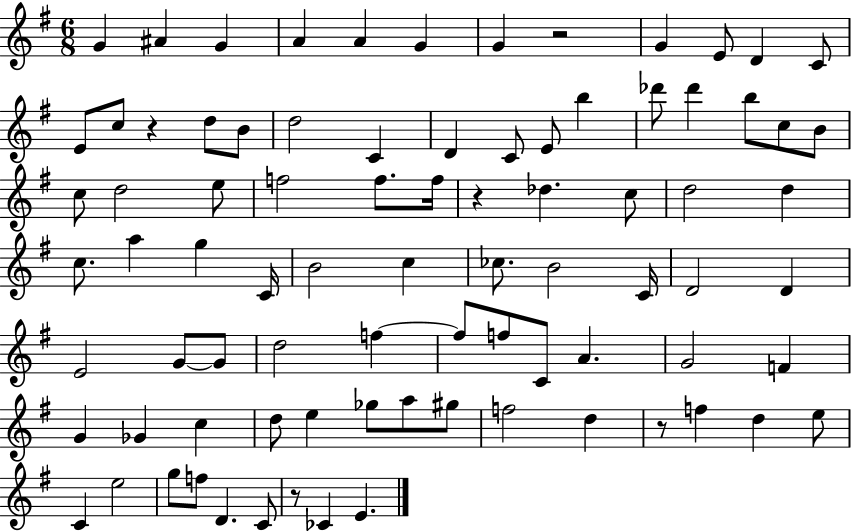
{
  \clef treble
  \numericTimeSignature
  \time 6/8
  \key g \major
  g'4 ais'4 g'4 | a'4 a'4 g'4 | g'4 r2 | g'4 e'8 d'4 c'8 | \break e'8 c''8 r4 d''8 b'8 | d''2 c'4 | d'4 c'8 e'8 b''4 | des'''8 des'''4 b''8 c''8 b'8 | \break c''8 d''2 e''8 | f''2 f''8. f''16 | r4 des''4. c''8 | d''2 d''4 | \break c''8. a''4 g''4 c'16 | b'2 c''4 | ces''8. b'2 c'16 | d'2 d'4 | \break e'2 g'8~ g'8 | d''2 f''4~ | f''8 f''8 c'8 a'4. | g'2 f'4 | \break g'4 ges'4 c''4 | d''8 e''4 ges''8 a''8 gis''8 | f''2 d''4 | r8 f''4 d''4 e''8 | \break c'4 e''2 | g''8 f''8 d'4. c'8 | r8 ces'4 e'4. | \bar "|."
}